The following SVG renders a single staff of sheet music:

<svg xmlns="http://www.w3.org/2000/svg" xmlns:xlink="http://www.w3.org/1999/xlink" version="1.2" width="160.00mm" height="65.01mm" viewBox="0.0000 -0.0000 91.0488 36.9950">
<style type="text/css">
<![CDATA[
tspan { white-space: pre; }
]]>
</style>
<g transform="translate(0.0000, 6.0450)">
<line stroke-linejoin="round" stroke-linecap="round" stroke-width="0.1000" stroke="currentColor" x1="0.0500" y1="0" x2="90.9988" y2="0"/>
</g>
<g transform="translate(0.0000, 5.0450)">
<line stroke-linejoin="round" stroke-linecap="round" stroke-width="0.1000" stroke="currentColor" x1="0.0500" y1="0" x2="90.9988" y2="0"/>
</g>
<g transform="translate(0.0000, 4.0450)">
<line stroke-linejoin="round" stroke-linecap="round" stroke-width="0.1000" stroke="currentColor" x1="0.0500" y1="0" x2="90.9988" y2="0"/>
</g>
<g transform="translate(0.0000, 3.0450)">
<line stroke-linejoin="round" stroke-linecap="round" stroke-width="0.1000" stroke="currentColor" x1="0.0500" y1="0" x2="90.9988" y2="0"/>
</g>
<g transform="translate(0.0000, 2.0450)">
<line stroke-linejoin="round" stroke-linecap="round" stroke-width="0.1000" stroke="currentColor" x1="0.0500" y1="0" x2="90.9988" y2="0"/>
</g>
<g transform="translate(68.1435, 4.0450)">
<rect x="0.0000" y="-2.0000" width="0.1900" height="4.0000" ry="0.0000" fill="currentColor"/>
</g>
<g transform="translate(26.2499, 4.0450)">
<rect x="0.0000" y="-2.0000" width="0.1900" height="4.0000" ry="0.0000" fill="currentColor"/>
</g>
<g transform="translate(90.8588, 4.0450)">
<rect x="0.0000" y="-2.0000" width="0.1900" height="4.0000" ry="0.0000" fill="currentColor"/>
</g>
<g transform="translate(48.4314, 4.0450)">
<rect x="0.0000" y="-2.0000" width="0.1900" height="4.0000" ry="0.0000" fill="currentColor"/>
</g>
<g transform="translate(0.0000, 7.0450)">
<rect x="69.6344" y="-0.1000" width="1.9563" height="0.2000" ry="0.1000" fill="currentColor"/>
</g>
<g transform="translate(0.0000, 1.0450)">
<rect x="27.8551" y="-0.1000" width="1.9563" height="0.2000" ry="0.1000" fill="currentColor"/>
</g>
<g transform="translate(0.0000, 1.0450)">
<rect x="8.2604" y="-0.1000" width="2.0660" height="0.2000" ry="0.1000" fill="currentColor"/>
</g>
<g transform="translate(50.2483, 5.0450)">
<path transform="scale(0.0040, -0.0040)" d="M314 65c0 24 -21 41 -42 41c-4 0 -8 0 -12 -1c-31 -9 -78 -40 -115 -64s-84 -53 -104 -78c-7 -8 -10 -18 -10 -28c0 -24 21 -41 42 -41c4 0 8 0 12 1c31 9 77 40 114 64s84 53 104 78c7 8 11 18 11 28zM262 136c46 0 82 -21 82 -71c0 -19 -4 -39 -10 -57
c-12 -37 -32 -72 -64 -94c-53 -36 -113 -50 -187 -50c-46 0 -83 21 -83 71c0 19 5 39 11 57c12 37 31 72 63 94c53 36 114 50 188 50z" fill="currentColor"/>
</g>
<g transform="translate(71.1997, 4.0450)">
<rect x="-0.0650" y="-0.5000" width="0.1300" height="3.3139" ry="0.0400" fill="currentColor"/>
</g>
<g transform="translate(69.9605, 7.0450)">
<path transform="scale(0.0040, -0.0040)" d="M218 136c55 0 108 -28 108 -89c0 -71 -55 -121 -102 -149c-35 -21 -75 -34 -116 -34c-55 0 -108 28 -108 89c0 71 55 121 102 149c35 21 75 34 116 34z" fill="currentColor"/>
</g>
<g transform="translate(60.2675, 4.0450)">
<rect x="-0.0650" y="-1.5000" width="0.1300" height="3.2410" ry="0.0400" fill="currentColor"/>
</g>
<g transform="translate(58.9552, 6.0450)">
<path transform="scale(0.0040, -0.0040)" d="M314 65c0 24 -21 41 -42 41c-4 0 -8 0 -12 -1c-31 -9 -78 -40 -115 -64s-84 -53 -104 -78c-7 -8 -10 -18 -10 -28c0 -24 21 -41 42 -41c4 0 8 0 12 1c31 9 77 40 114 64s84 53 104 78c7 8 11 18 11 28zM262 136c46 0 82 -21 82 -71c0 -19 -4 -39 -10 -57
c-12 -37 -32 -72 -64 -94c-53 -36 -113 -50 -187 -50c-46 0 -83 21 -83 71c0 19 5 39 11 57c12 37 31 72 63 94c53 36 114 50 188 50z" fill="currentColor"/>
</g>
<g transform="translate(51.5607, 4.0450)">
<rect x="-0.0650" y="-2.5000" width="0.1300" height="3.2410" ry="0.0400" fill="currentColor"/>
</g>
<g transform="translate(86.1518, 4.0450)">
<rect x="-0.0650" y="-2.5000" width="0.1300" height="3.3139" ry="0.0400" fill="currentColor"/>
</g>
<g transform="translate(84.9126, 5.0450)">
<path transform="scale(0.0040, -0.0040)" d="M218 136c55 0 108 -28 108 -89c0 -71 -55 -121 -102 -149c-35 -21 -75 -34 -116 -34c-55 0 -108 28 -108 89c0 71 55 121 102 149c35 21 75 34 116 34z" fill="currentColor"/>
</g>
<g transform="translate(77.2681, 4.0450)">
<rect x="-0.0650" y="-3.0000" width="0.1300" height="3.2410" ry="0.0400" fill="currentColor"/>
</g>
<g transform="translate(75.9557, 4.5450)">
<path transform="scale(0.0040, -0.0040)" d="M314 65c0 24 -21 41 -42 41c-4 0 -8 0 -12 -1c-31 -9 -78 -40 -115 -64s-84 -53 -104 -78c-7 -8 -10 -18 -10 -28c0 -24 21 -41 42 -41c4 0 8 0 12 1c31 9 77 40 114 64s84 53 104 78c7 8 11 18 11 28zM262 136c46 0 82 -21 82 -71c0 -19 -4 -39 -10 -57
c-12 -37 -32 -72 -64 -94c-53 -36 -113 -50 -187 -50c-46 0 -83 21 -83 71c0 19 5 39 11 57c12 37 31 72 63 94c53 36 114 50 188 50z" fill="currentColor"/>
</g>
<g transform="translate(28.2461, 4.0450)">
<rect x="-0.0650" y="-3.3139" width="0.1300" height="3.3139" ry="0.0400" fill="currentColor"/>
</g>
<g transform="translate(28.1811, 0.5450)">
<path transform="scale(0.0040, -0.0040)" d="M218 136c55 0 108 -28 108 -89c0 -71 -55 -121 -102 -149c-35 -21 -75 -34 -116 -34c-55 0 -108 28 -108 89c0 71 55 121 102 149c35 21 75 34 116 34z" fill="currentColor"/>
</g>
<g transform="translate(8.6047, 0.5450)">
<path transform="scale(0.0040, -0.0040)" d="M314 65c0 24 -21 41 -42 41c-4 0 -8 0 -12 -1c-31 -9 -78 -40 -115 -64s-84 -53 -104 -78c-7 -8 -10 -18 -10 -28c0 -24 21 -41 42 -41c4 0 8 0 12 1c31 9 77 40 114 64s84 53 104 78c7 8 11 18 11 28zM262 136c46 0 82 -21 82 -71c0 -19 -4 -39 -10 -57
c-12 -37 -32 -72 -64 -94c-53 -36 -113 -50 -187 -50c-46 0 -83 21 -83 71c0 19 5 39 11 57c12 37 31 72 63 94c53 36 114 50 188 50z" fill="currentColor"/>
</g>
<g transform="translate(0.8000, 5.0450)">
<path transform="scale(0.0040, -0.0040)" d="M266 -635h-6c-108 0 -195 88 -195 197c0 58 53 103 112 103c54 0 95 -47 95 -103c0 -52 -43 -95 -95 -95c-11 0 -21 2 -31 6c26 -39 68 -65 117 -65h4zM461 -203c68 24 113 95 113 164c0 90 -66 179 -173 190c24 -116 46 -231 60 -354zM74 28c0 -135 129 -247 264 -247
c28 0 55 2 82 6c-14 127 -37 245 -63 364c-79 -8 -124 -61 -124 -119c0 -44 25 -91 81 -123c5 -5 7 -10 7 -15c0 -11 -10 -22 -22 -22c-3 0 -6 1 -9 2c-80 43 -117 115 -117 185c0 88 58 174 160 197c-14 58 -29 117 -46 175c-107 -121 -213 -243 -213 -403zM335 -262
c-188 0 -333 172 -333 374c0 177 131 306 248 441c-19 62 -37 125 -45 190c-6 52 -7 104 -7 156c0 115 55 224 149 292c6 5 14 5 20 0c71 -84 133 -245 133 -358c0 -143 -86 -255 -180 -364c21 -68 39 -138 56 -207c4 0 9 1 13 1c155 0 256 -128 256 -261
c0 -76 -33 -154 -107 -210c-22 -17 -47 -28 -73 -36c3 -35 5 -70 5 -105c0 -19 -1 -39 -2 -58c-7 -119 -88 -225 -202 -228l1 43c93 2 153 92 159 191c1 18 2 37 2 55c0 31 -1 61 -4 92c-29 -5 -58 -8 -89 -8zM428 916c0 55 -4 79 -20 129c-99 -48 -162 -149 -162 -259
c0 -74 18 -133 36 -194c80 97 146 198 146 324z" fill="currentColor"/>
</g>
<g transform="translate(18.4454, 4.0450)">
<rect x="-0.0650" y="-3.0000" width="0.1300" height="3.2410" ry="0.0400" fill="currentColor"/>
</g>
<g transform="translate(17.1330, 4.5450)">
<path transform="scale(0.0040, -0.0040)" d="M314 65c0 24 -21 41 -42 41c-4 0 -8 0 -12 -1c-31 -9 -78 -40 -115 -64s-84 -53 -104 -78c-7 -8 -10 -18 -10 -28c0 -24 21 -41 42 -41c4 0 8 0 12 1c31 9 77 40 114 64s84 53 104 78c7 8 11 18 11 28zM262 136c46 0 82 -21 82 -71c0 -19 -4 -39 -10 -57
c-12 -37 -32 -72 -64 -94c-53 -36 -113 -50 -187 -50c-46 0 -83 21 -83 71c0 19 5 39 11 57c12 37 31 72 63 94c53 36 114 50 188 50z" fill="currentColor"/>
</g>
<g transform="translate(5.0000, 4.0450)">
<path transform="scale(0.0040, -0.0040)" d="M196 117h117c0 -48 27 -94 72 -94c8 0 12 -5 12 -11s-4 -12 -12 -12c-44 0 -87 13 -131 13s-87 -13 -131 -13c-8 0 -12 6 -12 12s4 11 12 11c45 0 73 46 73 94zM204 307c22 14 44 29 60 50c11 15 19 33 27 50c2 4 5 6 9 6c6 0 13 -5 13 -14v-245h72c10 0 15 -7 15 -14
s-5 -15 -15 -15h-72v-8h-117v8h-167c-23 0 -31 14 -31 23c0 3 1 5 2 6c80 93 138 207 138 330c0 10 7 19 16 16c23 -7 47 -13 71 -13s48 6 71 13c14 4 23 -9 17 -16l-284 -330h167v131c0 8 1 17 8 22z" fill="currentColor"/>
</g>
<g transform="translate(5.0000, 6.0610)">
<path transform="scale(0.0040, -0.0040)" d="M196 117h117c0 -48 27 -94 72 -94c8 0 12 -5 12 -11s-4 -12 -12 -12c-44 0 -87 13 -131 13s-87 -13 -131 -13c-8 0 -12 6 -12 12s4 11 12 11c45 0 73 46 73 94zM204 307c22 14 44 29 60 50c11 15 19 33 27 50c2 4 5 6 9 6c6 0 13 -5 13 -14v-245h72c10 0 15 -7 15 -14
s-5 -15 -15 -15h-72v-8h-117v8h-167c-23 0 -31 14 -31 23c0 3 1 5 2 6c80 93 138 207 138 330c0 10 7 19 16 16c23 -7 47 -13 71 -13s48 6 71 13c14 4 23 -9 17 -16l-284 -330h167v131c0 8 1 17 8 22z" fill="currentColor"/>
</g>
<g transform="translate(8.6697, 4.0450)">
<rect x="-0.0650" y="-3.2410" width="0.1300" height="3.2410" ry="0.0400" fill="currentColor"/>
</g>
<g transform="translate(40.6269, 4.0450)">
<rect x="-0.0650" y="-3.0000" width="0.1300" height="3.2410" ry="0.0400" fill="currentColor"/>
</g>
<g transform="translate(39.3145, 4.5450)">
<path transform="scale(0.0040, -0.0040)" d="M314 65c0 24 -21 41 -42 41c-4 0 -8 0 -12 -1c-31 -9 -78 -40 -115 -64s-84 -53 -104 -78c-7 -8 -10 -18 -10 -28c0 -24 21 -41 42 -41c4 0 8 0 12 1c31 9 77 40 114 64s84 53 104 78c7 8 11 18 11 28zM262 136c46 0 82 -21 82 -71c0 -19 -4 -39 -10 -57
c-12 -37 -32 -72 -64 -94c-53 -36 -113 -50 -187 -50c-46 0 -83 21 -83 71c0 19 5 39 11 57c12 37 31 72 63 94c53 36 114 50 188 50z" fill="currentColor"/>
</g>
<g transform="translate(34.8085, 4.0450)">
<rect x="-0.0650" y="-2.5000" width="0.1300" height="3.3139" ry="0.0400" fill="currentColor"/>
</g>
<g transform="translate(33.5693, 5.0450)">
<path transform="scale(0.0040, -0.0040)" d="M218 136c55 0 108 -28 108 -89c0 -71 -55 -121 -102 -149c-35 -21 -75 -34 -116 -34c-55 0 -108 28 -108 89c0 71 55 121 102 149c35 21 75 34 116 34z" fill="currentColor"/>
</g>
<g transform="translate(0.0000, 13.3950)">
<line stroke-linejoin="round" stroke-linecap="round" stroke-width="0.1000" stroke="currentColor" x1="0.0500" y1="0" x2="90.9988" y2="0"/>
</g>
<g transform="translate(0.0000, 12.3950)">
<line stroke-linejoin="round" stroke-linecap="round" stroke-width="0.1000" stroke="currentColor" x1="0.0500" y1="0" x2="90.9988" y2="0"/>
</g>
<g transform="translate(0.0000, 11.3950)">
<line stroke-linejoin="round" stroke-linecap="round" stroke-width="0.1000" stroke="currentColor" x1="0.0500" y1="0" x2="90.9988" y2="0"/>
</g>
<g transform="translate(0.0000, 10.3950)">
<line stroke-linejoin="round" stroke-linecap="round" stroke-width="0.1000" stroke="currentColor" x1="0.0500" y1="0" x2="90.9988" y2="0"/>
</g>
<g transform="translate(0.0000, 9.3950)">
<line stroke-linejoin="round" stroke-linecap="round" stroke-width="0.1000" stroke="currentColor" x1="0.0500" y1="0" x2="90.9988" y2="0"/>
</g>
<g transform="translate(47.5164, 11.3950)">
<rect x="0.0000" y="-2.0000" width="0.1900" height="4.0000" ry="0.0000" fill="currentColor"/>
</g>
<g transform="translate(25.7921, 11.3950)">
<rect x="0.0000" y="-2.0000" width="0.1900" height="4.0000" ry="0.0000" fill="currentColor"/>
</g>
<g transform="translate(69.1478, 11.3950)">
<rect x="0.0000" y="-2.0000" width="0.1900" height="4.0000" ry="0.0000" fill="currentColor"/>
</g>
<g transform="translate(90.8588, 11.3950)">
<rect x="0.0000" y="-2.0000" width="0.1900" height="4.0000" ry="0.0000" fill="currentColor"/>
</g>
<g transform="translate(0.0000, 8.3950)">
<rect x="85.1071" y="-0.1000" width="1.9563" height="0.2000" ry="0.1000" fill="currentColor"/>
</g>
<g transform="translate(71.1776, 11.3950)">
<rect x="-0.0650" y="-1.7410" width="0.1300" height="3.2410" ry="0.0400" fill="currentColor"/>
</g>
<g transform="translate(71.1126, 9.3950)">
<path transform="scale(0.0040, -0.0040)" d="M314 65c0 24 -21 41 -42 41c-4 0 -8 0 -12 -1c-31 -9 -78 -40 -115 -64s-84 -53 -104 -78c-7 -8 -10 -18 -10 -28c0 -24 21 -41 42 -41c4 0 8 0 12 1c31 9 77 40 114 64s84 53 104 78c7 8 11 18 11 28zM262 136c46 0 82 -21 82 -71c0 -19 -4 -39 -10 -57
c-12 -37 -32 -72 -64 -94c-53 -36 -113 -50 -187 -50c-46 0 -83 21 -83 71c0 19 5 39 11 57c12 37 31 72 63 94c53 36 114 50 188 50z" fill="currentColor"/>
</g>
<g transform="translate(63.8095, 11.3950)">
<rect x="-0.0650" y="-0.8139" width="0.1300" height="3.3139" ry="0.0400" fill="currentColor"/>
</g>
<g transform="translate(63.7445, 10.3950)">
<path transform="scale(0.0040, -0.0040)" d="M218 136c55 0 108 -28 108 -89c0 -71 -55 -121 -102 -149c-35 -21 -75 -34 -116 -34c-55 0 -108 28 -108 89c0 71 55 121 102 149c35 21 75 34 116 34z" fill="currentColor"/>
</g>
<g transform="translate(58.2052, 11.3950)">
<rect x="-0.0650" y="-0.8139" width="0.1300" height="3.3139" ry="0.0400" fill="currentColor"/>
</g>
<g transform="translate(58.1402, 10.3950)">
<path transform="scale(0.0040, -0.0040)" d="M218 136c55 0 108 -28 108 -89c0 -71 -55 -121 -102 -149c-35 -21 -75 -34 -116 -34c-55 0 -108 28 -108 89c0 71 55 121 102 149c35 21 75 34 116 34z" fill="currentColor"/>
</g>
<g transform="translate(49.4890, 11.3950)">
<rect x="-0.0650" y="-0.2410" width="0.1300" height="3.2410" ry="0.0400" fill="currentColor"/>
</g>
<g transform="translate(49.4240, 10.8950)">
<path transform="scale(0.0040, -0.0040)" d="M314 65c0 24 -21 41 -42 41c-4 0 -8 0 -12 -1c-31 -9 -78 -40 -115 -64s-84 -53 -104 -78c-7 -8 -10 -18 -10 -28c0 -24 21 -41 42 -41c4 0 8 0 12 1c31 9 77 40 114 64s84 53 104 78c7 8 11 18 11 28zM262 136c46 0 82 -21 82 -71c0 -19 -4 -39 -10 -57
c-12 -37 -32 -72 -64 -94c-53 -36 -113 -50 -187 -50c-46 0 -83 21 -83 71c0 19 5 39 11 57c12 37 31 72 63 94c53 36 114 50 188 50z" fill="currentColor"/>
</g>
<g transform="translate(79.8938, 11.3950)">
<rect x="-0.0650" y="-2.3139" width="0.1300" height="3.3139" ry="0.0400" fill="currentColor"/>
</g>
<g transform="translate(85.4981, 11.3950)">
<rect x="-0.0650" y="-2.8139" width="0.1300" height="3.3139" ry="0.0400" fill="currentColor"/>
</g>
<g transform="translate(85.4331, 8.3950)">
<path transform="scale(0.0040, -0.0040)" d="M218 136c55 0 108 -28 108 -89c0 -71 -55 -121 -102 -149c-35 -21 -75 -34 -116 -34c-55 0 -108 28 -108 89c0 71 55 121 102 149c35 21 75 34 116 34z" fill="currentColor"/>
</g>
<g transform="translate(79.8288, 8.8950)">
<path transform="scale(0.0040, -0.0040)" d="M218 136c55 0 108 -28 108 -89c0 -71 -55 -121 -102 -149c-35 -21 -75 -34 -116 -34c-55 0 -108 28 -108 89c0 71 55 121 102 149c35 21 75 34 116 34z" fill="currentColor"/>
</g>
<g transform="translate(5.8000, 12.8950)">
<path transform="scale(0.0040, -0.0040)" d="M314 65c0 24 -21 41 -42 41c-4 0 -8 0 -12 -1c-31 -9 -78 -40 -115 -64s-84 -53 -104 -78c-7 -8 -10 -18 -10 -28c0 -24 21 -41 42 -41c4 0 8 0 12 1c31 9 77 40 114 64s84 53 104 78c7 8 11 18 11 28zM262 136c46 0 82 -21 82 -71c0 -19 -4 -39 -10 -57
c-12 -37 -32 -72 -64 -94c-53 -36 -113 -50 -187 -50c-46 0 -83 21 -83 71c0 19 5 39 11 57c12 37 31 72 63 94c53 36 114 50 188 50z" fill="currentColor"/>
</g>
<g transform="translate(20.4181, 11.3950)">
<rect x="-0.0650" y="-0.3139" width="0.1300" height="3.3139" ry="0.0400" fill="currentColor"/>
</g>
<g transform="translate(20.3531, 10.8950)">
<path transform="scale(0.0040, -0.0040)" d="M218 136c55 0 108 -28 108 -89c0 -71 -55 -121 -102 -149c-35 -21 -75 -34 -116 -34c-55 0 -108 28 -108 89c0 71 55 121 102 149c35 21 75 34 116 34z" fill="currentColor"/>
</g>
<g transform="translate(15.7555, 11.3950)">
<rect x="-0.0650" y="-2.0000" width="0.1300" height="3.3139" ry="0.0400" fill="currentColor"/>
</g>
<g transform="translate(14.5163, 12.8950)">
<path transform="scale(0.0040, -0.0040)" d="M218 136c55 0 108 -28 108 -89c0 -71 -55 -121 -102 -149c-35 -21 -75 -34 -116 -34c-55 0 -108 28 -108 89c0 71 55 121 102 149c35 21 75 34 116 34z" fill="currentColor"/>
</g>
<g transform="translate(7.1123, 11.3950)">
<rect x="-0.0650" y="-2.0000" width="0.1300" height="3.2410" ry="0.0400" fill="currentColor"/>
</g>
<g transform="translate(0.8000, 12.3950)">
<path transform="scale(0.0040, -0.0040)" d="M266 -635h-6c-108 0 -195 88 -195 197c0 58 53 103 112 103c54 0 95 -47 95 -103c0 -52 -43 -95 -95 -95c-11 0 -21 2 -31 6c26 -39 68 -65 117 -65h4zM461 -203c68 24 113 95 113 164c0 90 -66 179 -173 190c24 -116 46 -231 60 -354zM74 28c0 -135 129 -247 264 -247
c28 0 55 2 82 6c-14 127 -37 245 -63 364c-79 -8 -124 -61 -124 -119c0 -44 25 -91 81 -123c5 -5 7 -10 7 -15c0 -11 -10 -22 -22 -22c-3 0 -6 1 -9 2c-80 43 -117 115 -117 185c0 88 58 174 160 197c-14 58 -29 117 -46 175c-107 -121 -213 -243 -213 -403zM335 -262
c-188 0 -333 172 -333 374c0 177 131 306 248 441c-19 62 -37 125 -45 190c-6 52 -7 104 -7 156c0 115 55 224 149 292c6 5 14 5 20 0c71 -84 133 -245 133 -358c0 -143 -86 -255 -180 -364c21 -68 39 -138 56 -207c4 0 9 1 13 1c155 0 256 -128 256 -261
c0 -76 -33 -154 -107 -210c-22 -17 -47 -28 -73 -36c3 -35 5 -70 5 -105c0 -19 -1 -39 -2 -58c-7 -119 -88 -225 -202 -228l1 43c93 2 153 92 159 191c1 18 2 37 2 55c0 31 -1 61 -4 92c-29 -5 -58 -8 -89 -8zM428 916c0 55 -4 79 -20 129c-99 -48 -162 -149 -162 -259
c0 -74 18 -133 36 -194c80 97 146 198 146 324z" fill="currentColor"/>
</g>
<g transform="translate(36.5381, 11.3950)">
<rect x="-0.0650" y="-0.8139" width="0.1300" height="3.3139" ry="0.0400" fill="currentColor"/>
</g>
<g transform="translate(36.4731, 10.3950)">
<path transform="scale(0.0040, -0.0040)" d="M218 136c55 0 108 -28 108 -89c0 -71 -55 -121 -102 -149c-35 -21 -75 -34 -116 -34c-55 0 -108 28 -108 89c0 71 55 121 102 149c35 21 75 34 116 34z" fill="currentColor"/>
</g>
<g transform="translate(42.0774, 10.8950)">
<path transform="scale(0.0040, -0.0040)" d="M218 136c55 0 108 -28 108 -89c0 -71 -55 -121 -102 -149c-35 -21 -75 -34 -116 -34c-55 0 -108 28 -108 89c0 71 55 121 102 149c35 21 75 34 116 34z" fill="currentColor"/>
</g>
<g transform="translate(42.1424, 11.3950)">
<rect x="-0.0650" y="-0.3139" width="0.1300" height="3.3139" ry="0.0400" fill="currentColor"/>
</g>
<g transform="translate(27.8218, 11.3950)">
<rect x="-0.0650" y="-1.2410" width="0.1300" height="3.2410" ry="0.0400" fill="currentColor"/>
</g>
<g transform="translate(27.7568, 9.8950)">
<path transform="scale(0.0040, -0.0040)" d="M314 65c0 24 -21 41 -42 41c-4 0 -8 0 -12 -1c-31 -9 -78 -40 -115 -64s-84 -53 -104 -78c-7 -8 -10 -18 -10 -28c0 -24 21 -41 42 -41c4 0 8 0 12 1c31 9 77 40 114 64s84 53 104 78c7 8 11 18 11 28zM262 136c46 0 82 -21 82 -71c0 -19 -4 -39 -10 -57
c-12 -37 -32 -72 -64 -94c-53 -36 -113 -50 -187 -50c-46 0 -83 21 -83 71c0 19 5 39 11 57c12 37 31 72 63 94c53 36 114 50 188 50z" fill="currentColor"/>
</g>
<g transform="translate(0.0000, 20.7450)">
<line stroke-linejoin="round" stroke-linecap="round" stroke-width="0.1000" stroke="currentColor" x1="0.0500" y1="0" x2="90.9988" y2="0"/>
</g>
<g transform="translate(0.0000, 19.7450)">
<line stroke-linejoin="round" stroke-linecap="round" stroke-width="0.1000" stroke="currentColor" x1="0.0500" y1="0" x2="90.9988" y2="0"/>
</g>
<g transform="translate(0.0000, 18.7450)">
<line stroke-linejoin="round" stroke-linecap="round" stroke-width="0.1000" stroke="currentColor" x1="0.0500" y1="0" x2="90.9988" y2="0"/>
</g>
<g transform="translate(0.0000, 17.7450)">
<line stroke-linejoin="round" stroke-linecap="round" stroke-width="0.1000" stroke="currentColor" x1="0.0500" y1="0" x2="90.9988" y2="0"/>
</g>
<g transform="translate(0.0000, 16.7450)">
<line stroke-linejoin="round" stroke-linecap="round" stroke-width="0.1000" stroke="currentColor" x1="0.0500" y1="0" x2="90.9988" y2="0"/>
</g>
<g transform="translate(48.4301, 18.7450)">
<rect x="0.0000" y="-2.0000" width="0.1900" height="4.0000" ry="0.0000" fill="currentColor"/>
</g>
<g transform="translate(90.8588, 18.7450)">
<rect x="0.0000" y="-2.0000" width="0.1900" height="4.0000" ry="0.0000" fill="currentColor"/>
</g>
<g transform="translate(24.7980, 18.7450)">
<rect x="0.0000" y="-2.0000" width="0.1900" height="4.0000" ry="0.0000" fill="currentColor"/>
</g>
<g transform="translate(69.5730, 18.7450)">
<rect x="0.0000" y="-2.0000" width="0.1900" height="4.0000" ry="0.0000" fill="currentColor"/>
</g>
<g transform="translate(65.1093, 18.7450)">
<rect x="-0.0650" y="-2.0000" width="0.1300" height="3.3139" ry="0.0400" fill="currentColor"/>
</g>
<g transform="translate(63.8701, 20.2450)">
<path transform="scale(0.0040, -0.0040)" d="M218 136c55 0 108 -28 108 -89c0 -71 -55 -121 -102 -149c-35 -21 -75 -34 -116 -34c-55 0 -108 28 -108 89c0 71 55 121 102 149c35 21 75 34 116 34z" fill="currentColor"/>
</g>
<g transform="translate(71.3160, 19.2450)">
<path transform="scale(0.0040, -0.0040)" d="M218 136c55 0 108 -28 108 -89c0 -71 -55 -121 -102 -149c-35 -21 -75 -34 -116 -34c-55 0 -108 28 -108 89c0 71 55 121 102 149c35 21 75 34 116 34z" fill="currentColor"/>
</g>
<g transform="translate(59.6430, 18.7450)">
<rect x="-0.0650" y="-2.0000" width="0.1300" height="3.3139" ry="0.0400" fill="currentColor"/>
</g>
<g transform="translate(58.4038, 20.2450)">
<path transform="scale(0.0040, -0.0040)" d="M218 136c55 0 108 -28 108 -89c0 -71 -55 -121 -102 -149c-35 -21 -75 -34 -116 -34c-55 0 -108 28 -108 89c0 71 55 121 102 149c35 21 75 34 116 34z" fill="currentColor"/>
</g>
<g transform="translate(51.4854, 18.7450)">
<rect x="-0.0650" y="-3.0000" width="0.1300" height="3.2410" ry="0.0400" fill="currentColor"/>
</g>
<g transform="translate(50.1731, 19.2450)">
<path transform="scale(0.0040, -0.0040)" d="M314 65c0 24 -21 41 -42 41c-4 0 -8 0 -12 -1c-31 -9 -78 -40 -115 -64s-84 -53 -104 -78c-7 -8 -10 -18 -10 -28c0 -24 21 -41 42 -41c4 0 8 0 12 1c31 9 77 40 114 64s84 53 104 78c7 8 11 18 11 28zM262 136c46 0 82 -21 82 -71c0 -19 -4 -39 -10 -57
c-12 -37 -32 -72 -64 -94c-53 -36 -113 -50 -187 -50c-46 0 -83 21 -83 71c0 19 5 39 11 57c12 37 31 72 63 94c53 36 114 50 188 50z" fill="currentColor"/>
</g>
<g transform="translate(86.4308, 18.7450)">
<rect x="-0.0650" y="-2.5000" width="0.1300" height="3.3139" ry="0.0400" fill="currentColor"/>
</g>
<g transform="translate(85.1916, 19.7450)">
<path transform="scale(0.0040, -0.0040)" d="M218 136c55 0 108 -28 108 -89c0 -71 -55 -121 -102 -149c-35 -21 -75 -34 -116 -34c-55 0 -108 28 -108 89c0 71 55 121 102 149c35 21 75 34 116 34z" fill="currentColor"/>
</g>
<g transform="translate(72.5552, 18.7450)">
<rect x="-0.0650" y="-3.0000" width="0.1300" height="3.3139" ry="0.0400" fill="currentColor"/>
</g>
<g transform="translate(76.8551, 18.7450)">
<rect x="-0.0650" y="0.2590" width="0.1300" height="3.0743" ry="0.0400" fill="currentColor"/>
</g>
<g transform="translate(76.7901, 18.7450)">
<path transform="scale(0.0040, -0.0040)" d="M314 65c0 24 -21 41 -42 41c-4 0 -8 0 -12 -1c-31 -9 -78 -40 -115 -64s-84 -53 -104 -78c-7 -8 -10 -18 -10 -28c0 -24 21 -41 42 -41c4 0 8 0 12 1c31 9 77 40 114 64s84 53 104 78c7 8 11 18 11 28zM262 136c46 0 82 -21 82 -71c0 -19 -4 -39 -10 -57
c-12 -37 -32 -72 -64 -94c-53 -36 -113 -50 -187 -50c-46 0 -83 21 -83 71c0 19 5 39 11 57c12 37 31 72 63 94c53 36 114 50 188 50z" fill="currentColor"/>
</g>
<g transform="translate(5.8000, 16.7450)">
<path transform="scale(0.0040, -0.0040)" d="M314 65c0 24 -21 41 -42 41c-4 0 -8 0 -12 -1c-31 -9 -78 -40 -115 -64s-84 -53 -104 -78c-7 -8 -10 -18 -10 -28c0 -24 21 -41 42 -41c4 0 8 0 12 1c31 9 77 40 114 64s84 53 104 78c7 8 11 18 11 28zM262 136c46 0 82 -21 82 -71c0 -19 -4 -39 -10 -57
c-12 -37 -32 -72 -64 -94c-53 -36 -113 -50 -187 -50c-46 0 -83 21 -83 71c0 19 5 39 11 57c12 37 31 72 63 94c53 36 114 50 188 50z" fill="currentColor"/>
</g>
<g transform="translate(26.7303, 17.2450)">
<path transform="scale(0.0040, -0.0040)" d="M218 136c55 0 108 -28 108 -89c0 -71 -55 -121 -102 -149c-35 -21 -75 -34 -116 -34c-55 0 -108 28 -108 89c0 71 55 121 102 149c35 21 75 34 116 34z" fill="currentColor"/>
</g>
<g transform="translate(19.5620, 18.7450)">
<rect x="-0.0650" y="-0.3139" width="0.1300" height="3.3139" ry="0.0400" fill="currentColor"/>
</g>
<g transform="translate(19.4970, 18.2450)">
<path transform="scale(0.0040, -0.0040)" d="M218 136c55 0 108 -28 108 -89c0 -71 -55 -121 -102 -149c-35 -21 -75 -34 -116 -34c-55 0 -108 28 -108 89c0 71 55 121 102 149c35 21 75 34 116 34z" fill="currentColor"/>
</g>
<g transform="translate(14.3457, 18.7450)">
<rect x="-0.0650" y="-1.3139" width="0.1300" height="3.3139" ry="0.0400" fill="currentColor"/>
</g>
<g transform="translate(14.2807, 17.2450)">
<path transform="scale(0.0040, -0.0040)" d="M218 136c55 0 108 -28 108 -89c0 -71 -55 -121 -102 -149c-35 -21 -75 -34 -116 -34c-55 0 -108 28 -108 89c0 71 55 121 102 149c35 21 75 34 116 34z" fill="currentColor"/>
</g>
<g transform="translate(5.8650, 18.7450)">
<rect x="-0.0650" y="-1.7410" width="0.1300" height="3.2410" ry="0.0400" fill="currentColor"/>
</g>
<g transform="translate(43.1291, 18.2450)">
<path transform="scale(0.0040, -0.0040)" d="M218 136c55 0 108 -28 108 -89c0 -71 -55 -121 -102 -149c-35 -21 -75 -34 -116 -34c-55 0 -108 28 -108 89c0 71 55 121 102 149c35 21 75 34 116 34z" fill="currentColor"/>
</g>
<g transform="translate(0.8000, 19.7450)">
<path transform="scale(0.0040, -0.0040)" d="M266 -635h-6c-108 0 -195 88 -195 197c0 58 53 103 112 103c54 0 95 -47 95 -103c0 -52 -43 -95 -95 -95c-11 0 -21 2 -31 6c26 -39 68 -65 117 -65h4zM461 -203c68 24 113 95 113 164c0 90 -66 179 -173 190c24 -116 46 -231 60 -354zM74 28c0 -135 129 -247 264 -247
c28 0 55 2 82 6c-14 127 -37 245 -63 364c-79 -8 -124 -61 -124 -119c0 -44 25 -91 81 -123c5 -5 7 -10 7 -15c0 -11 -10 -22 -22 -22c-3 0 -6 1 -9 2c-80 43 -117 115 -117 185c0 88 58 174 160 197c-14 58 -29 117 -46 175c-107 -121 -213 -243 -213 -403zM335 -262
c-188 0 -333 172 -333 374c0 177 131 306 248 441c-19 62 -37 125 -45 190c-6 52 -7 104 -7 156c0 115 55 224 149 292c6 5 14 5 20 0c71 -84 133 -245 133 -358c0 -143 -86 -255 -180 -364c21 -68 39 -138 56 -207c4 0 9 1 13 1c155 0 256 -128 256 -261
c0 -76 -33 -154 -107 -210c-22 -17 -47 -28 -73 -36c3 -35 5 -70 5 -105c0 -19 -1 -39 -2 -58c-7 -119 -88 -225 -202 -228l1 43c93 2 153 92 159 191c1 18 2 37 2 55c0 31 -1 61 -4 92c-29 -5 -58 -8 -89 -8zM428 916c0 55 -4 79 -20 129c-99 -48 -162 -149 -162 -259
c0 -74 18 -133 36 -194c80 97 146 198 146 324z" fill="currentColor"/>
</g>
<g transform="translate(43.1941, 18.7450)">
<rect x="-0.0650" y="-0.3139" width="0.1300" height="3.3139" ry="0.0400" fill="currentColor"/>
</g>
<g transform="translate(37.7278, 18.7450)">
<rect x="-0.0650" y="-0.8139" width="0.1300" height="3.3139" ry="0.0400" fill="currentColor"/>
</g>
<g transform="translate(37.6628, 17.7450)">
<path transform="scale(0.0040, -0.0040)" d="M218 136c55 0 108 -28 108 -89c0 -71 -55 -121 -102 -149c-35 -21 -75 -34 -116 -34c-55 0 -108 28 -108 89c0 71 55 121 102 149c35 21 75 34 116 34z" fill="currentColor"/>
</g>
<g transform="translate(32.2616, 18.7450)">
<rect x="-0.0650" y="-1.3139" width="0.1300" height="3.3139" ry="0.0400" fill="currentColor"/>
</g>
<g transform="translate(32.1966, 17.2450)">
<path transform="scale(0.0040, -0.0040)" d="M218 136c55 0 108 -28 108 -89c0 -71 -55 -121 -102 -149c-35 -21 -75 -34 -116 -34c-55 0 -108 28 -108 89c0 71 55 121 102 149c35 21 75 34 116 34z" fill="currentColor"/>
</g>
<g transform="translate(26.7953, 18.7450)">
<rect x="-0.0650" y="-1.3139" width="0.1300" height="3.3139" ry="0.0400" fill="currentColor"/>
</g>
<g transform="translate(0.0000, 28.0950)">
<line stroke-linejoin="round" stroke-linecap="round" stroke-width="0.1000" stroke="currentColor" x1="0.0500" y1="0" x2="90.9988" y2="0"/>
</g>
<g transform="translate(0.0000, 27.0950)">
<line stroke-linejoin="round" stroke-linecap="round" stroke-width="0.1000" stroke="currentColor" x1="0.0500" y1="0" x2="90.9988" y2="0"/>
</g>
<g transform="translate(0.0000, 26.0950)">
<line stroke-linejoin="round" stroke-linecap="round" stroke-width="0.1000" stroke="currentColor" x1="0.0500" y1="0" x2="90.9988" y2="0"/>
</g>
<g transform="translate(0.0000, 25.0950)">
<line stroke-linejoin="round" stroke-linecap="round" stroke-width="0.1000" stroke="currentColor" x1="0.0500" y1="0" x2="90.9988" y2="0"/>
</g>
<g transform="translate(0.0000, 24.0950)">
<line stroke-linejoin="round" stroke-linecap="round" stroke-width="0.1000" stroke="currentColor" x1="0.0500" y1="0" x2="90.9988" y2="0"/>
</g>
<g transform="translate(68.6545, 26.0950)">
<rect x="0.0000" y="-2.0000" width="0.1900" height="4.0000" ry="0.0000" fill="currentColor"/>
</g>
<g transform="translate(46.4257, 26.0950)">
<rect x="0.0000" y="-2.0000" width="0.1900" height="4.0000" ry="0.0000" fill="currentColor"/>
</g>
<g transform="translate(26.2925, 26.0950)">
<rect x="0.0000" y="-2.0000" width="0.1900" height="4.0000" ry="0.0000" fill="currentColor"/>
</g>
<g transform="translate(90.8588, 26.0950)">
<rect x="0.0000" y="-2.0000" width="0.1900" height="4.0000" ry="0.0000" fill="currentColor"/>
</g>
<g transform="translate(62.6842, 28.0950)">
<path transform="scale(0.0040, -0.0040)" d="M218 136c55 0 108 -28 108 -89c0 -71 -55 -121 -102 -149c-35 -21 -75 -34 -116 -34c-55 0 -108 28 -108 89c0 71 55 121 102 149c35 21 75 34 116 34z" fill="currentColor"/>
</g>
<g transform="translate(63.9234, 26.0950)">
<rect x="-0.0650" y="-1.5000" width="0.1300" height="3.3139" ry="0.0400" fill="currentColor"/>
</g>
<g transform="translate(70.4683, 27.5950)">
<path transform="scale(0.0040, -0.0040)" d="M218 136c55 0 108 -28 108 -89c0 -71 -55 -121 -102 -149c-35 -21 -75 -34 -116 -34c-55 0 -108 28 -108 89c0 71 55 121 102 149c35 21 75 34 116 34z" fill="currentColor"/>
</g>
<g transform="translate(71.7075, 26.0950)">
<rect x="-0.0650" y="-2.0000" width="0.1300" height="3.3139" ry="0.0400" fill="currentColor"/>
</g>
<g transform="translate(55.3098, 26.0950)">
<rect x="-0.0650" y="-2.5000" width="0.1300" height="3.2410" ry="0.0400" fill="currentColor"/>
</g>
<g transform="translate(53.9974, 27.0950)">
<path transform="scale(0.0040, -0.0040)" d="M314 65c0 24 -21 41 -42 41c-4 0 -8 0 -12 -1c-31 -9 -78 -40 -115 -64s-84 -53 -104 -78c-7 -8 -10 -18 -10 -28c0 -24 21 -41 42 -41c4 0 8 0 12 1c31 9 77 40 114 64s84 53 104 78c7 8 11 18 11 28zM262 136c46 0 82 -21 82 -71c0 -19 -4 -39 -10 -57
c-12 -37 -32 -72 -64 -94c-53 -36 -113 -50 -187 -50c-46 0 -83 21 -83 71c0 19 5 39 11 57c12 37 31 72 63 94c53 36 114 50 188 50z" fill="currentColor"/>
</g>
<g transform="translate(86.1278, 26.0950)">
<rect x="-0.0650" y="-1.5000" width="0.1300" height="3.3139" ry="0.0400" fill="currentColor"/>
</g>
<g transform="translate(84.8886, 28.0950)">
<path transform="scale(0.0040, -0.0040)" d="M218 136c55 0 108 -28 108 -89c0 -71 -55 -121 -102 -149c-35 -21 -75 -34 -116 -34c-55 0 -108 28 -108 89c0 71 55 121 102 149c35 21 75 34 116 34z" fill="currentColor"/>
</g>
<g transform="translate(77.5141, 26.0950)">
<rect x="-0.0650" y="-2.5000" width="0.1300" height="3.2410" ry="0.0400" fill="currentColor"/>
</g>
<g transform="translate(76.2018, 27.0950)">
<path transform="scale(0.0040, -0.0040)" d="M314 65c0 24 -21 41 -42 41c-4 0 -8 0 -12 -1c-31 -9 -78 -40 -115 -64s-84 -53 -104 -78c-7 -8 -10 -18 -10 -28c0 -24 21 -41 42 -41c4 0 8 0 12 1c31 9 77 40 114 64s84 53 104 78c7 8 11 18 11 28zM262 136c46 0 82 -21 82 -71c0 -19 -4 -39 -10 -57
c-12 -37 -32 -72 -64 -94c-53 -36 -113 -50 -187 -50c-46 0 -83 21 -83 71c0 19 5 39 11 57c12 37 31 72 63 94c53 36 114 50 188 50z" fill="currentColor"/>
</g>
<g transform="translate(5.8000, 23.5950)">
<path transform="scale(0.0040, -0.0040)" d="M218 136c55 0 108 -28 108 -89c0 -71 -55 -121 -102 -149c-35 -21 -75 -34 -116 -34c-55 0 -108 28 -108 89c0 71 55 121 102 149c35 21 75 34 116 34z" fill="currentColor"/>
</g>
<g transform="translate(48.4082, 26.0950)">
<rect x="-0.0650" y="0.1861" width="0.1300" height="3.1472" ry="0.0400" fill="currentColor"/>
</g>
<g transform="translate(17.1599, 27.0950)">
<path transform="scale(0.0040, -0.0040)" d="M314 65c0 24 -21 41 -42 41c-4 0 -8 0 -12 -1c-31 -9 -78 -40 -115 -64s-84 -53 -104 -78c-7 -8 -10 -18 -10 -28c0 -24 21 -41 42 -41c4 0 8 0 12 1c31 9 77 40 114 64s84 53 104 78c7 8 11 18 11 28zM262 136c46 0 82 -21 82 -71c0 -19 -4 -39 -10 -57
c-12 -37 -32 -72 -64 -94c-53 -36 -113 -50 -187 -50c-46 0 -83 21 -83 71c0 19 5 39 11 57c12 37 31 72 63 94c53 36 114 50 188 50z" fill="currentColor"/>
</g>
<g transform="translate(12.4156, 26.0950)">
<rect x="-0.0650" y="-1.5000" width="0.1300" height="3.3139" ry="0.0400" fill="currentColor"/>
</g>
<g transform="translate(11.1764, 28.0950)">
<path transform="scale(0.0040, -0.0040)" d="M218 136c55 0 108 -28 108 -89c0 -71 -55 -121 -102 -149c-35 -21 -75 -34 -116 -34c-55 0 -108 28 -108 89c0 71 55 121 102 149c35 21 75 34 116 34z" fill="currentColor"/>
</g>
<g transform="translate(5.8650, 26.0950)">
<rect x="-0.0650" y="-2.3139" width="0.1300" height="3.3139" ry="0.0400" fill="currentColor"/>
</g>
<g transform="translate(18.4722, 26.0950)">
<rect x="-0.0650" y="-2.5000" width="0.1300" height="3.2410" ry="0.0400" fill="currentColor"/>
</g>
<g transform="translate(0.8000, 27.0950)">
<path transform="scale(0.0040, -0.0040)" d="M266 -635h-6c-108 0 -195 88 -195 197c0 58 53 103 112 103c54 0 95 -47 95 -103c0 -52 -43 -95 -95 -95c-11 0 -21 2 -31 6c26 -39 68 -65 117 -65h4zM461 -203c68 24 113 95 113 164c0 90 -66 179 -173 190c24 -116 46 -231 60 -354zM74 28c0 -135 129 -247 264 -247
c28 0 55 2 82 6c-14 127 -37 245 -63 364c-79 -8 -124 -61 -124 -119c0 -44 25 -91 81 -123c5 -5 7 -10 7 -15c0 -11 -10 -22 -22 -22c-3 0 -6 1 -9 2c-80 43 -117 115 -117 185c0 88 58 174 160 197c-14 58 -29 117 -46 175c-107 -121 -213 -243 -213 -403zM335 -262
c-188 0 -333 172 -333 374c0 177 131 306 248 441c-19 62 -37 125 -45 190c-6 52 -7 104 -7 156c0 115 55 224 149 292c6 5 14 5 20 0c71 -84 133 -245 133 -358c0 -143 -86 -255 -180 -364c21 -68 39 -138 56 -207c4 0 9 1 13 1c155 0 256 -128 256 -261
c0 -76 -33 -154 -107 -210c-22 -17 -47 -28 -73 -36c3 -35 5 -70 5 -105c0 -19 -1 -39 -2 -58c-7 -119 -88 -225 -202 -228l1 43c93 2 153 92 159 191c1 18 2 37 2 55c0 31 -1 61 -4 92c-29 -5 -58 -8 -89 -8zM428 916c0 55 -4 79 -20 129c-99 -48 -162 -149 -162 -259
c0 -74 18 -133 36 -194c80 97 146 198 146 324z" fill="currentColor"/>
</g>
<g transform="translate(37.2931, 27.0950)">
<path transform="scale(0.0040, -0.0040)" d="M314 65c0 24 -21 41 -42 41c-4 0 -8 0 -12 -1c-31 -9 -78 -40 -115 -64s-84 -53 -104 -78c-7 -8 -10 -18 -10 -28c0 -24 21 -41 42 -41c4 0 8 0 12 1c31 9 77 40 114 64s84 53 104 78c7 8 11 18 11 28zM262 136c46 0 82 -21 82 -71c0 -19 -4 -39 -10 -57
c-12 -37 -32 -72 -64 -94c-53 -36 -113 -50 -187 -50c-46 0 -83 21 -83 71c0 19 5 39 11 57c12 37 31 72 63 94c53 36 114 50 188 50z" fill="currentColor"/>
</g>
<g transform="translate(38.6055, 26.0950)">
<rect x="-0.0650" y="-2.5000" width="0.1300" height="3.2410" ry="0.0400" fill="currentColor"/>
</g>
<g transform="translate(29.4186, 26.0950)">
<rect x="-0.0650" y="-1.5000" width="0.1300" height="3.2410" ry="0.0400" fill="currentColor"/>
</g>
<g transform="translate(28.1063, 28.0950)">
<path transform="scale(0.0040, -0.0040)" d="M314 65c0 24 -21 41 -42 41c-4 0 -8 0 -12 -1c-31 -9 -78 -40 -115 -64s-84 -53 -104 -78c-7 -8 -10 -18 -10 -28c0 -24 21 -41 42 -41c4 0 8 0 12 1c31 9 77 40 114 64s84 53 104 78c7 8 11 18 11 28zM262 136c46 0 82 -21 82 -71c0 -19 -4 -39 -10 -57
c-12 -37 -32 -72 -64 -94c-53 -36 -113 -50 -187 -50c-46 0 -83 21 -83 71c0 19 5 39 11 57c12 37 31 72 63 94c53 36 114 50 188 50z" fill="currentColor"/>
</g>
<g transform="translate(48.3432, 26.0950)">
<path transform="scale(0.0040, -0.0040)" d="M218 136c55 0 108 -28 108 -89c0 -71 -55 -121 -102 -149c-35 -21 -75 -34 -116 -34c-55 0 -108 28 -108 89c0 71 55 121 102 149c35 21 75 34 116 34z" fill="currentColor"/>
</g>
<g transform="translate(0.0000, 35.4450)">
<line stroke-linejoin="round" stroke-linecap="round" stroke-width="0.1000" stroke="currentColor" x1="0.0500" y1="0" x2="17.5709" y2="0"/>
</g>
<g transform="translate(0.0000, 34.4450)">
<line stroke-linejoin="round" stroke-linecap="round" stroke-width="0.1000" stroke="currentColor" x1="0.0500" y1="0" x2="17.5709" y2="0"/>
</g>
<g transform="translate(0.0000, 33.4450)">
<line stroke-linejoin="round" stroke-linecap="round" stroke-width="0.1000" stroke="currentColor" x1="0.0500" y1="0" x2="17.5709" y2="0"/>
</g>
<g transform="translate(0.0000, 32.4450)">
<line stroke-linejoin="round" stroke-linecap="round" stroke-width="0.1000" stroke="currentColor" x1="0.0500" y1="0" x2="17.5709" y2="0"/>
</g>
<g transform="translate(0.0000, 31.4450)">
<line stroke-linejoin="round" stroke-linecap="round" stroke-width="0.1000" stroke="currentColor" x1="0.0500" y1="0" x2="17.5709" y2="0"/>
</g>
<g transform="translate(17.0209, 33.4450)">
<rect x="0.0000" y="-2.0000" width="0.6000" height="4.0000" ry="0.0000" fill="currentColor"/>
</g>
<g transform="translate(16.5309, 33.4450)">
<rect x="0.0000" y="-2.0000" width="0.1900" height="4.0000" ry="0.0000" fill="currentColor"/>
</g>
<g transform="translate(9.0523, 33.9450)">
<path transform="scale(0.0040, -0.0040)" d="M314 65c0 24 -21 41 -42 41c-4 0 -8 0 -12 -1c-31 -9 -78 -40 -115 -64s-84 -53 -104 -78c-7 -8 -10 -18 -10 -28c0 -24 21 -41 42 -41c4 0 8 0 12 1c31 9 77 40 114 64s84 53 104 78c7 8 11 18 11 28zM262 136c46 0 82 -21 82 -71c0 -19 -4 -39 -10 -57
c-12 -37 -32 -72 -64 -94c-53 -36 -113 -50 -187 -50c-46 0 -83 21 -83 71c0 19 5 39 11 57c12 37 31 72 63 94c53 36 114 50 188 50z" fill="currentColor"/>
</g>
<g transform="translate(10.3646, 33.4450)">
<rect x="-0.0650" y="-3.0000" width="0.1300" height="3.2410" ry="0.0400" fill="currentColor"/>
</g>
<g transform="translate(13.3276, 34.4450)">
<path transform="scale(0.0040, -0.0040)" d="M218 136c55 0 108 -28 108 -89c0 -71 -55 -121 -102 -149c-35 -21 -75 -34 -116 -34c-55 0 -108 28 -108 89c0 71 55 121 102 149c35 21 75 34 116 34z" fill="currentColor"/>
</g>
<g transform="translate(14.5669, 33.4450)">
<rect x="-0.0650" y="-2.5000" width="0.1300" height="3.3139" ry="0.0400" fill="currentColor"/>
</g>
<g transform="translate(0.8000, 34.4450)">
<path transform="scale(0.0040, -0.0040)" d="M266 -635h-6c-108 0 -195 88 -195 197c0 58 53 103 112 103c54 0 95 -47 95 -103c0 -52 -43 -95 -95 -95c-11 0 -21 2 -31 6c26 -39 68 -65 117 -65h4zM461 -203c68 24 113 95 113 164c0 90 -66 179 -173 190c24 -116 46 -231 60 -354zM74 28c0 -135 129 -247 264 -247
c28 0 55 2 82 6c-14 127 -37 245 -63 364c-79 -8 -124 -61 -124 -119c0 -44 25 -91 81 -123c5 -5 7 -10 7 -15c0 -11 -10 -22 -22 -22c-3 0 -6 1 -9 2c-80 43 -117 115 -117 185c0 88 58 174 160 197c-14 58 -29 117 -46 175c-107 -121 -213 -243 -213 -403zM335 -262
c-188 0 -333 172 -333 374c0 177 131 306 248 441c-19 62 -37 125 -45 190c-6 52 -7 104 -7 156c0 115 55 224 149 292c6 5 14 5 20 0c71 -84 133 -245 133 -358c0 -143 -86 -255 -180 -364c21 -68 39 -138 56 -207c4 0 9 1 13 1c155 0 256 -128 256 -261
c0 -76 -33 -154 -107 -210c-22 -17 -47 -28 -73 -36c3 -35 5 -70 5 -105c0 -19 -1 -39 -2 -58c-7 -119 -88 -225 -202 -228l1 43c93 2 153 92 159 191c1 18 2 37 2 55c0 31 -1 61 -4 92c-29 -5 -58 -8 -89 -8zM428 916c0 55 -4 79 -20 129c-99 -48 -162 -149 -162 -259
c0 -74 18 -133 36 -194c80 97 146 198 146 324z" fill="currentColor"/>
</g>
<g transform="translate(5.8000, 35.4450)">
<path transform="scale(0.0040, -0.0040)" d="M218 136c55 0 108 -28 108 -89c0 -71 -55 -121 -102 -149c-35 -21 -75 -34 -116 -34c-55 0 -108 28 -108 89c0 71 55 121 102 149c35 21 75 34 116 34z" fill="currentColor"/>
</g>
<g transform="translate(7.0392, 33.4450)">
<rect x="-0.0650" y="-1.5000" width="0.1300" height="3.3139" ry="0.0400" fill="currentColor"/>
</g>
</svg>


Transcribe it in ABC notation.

X:1
T:
M:4/4
L:1/8
K:C
b4 A4 | b2 G2 A4 | G4 E4 | C2 A4 G2 |
F4 F2 c2 | e4 d2 c2 | c4 d2 d2 | f4 g2 a2 |
f4 e2 c2 | e2 e2 d2 c2 | A4 F2 F2 | A2 B4 G2 |
g2 E2 G4 | E4 G4 | B2 G4 E2 | F2 G4 E2 |
E2 A4 G2 |]